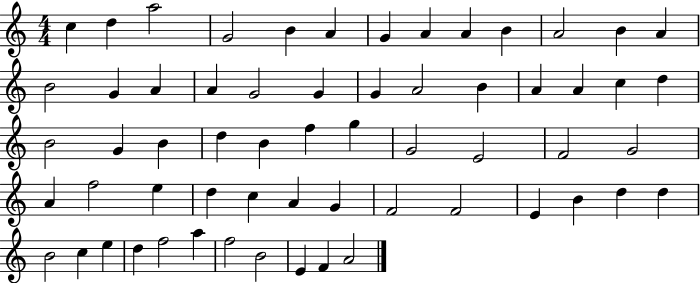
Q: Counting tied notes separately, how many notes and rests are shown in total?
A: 61